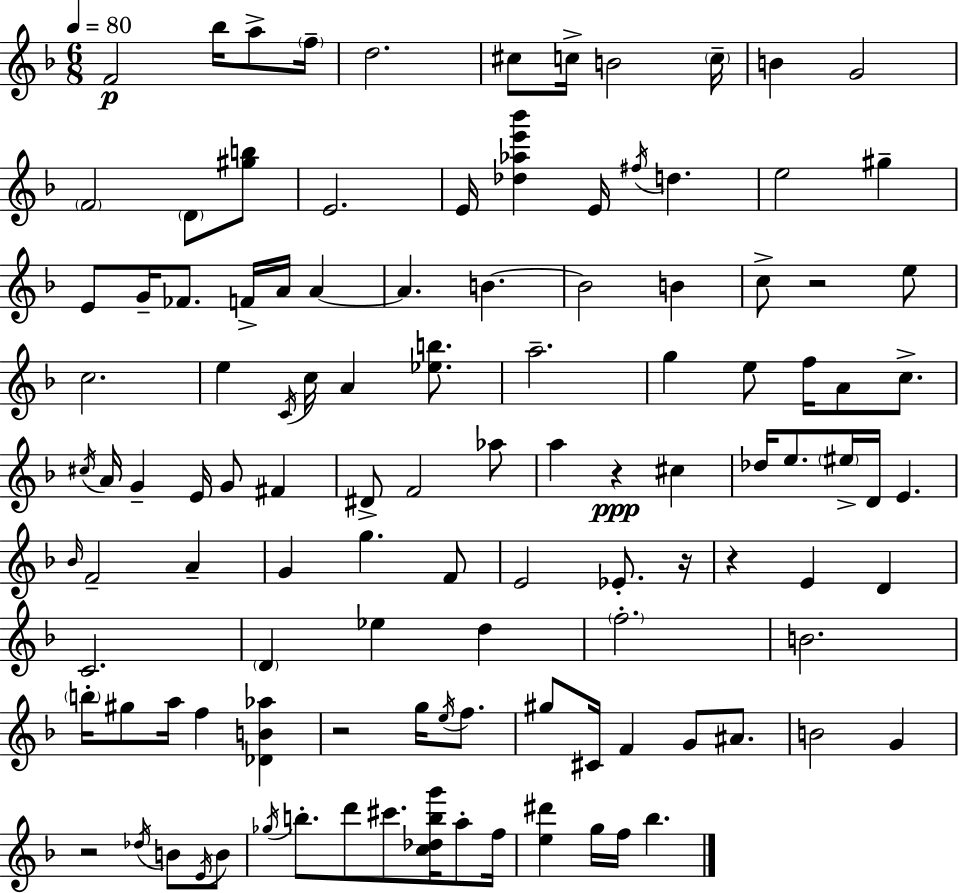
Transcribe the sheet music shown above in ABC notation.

X:1
T:
M:6/8
L:1/8
Q:1/4=80
K:Dm
!p!F4 b/2 !accent!a !tenuto!f/2 | d6 | ^c !accent!=c/2 =B4 !tenuto!=c/2 | =B2 G4 |
F4 D [^g=b] | E6 | E/2 [_d_ae'b']2 E/2 {/^f/2} =d3 | e4 !tenuto!^g2 |
E !tenuto!G/2 _F3/2 !accent!=F/2 A/2 A2- | A3 =B3- | =B4 =B2 | !accent!c z4 e |
c6 | e2 {/C/2} c/2 A2 [_e=b]3/2 | !tenuto!a6 | g2 e f/2 A !accent!c3/2 |
{/^c/2} A/2 !tenuto!G2 E/2 G ^F2 | !accent!^D F4 _a | a2 !ppp!z2 ^c2 | _d/2 e3/2 !accent!^e/2 =D/2 =E3 |
{B/2} !tenuto!F4 !tenuto!A2 | G2 g3 F | E4 ._E3/2 z/2 | z2 E2 D2 |
C6 | D2 _e2 d2 | .f6 | =B6 |
.=b/2 ^g a/2 f2 [_D=B_a]2 | z4 g/2 {/e/2} f3/2 | ^g ^C/2 F2 =G ^A3/2 | =B4 G2 |
z4 {/_d/2} =B {/E/2} =B | {/_g/2} .=b3/2 d' ^c'3/2 [=c_d=b=g']/2 .a f/2 | [e^d']2 g/2 f/2 b3 |]